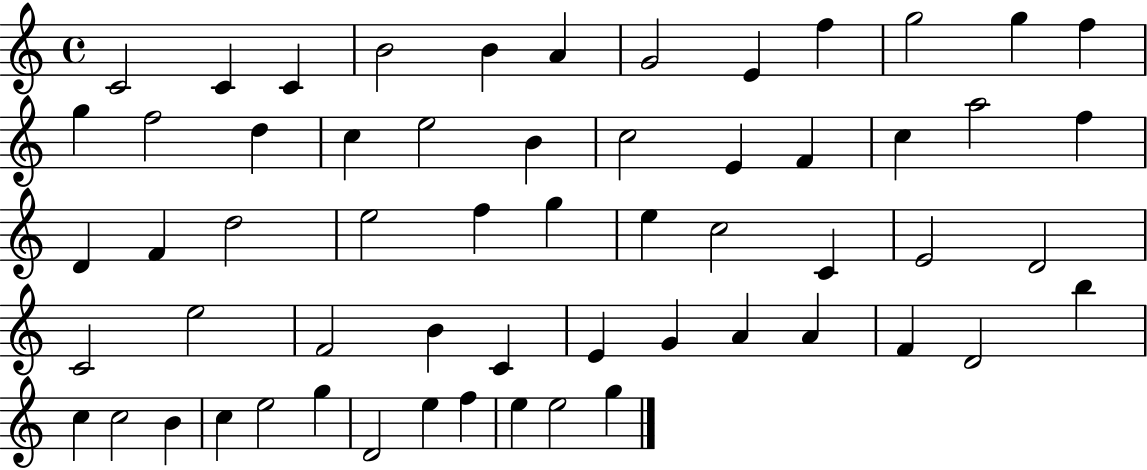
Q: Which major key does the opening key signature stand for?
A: C major